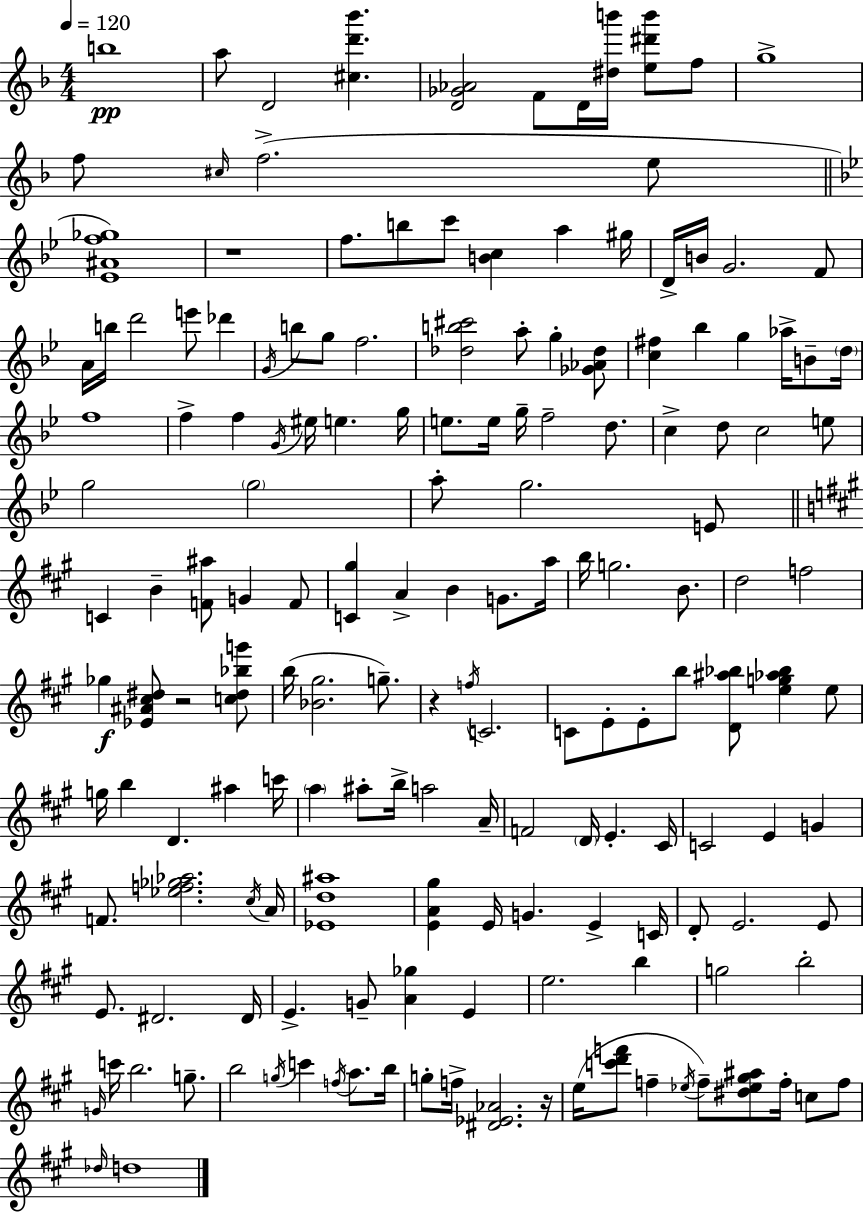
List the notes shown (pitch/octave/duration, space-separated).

B5/w A5/e D4/h [C#5,D6,Bb6]/q. [D4,Gb4,Ab4]/h F4/e D4/s [D#5,B6]/s [E5,D#6,B6]/e F5/e G5/w F5/e {C#5/s} F5/h. E5/e [Eb4,A#4,F5,Gb5]/w R/w F5/e. B5/e C6/e [B4,C5]/q A5/q G#5/s D4/s B4/s G4/h. F4/e A4/s B5/s D6/h E6/e Db6/q {G4/s} B5/e G5/e F5/h. [Db5,B5,C#6]/h A5/e G5/q [Gb4,Ab4,Db5]/e [C5,F#5]/q Bb5/q G5/q Ab5/s B4/e D5/s F5/w F5/q F5/q {G4/s} E#5/s E5/q. G5/s E5/e. E5/s G5/s F5/h D5/e. C5/q D5/e C5/h E5/e G5/h G5/h A5/e G5/h. E4/e C4/q B4/q [F4,A#5]/e G4/q F4/e [C4,G#5]/q A4/q B4/q G4/e. A5/s B5/s G5/h. B4/e. D5/h F5/h Gb5/q [Eb4,A#4,C#5,D#5]/e R/h [C5,D#5,Bb5,G6]/e B5/s [Bb4,G#5]/h. G5/e. R/q {F5/s} C4/h. C4/e E4/e E4/e B5/e [D4,A#5,Bb5]/e [E5,G5,Ab5,Bb5]/q E5/e G5/s B5/q D4/q. A#5/q C6/s A5/q A#5/e B5/s A5/h A4/s F4/h D4/s E4/q. C#4/s C4/h E4/q G4/q F4/e. [Eb5,F5,Gb5,Ab5]/h. {C#5/s} A4/s [Eb4,D5,A#5]/w [E4,A4,G#5]/q E4/s G4/q. E4/q C4/s D4/e E4/h. E4/e E4/e. D#4/h. D#4/s E4/q. G4/e [A4,Gb5]/q E4/q E5/h. B5/q G5/h B5/h {G4/s} C6/s B5/h. G5/e. B5/h {G5/s} C6/q {F5/s} A5/e. B5/s G5/e F5/s [D#4,Eb4,Ab4]/h. R/s E5/s [C6,D6,F6]/e F5/q {Eb5/s} F5/e [D#5,Eb5,G#5,A#5]/e F5/s C5/e F5/e {Db5/s} D5/w